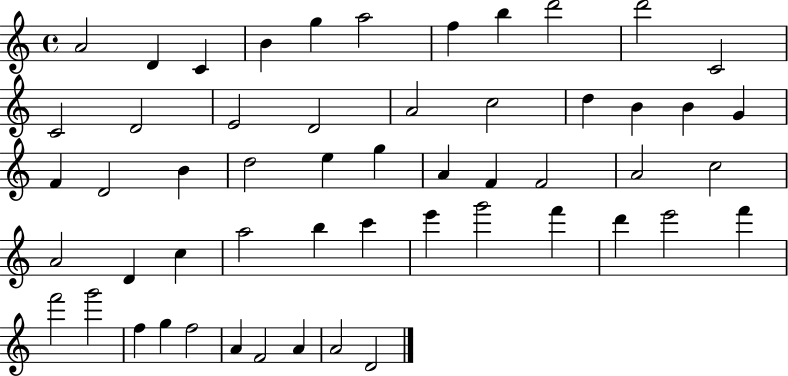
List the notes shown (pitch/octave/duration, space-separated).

A4/h D4/q C4/q B4/q G5/q A5/h F5/q B5/q D6/h D6/h C4/h C4/h D4/h E4/h D4/h A4/h C5/h D5/q B4/q B4/q G4/q F4/q D4/h B4/q D5/h E5/q G5/q A4/q F4/q F4/h A4/h C5/h A4/h D4/q C5/q A5/h B5/q C6/q E6/q G6/h F6/q D6/q E6/h F6/q F6/h G6/h F5/q G5/q F5/h A4/q F4/h A4/q A4/h D4/h